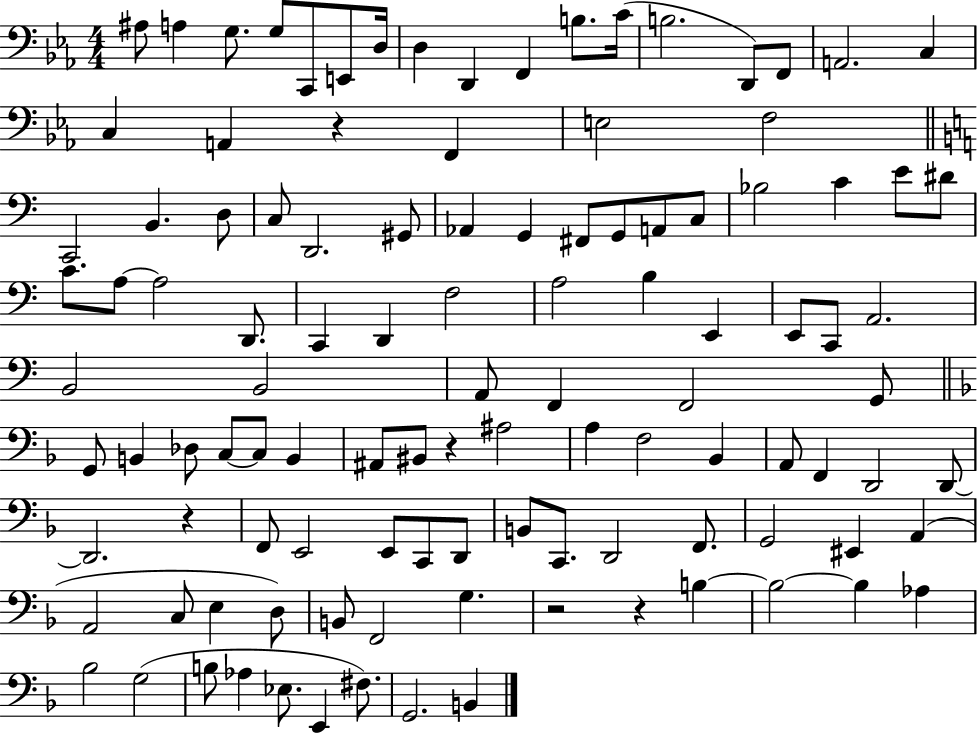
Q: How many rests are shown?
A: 5